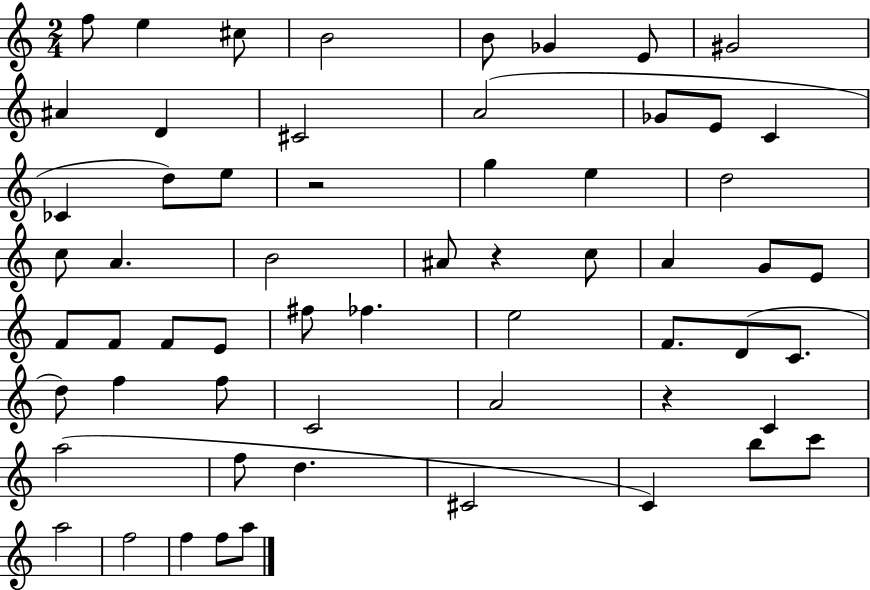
X:1
T:
M:2/4
L:1/8
K:C
f e2 ^c | B4 | B _G2 E | ^G4 |
^A2 D2 | ^C4 | (A4 | _G E C2 |
_C2 d) e | z4 | g2 e2 | d4 |
c A3 | B4 | ^A z2 c | A2 G E |
F F F E | ^f _f3 | e4 | F3/2 (D C3/2 |
d) f2 f | C4 | A4 | z2 C2 |
(a4 | f d3 | ^C4 | C2) b c' |
a4 | f4 | f2 f a |]